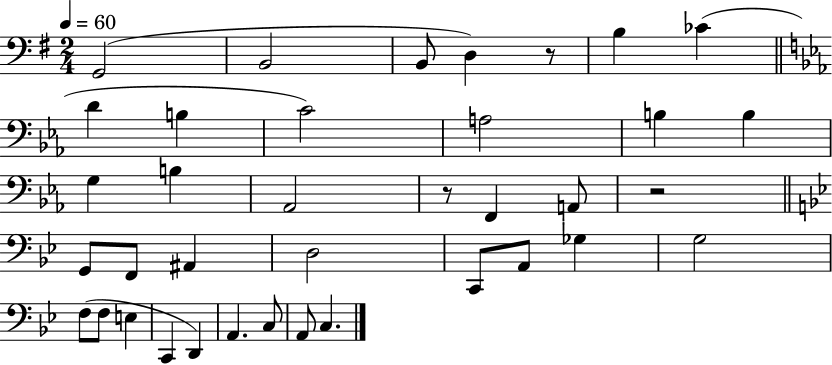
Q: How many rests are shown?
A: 3